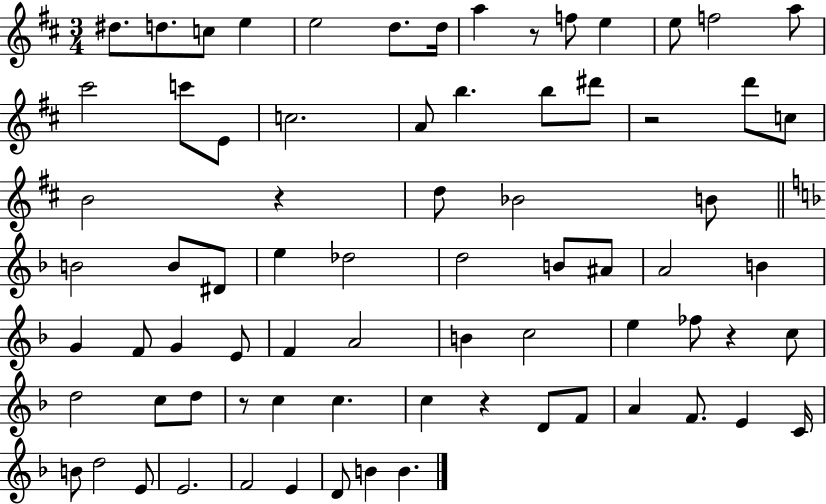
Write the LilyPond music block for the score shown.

{
  \clef treble
  \numericTimeSignature
  \time 3/4
  \key d \major
  dis''8. d''8. c''8 e''4 | e''2 d''8. d''16 | a''4 r8 f''8 e''4 | e''8 f''2 a''8 | \break cis'''2 c'''8 e'8 | c''2. | a'8 b''4. b''8 dis'''8 | r2 d'''8 c''8 | \break b'2 r4 | d''8 bes'2 b'8 | \bar "||" \break \key f \major b'2 b'8 dis'8 | e''4 des''2 | d''2 b'8 ais'8 | a'2 b'4 | \break g'4 f'8 g'4 e'8 | f'4 a'2 | b'4 c''2 | e''4 fes''8 r4 c''8 | \break d''2 c''8 d''8 | r8 c''4 c''4. | c''4 r4 d'8 f'8 | a'4 f'8. e'4 c'16 | \break b'8 d''2 e'8 | e'2. | f'2 e'4 | d'8 b'4 b'4. | \break \bar "|."
}